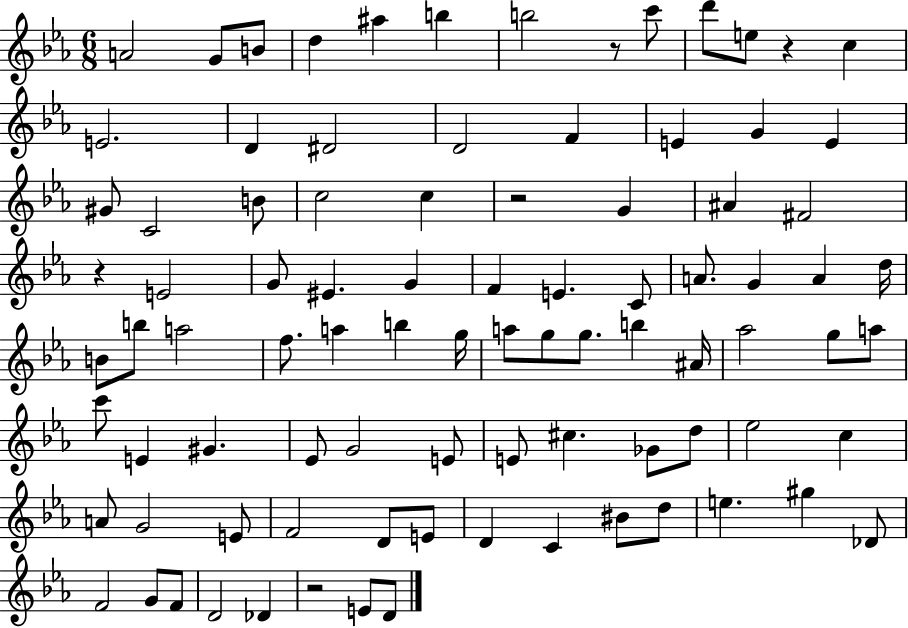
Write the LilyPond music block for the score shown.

{
  \clef treble
  \numericTimeSignature
  \time 6/8
  \key ees \major
  a'2 g'8 b'8 | d''4 ais''4 b''4 | b''2 r8 c'''8 | d'''8 e''8 r4 c''4 | \break e'2. | d'4 dis'2 | d'2 f'4 | e'4 g'4 e'4 | \break gis'8 c'2 b'8 | c''2 c''4 | r2 g'4 | ais'4 fis'2 | \break r4 e'2 | g'8 eis'4. g'4 | f'4 e'4. c'8 | a'8. g'4 a'4 d''16 | \break b'8 b''8 a''2 | f''8. a''4 b''4 g''16 | a''8 g''8 g''8. b''4 ais'16 | aes''2 g''8 a''8 | \break c'''8 e'4 gis'4. | ees'8 g'2 e'8 | e'8 cis''4. ges'8 d''8 | ees''2 c''4 | \break a'8 g'2 e'8 | f'2 d'8 e'8 | d'4 c'4 bis'8 d''8 | e''4. gis''4 des'8 | \break f'2 g'8 f'8 | d'2 des'4 | r2 e'8 d'8 | \bar "|."
}